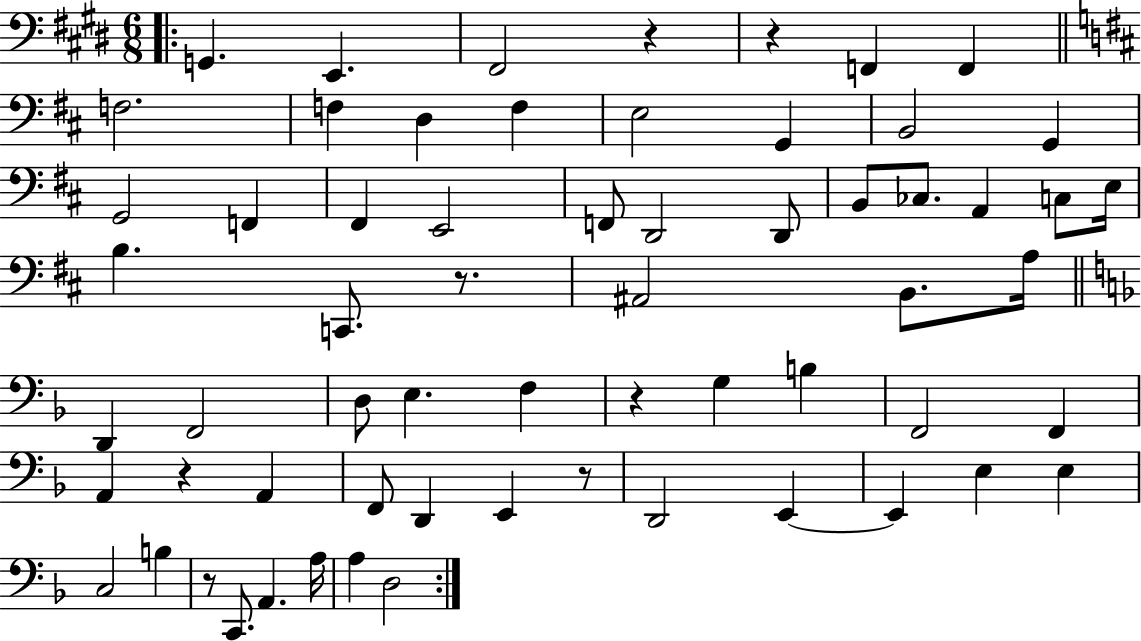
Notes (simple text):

G2/q. E2/q. F#2/h R/q R/q F2/q F2/q F3/h. F3/q D3/q F3/q E3/h G2/q B2/h G2/q G2/h F2/q F#2/q E2/h F2/e D2/h D2/e B2/e Cb3/e. A2/q C3/e E3/s B3/q. C2/e. R/e. A#2/h B2/e. A3/s D2/q F2/h D3/e E3/q. F3/q R/q G3/q B3/q F2/h F2/q A2/q R/q A2/q F2/e D2/q E2/q R/e D2/h E2/q E2/q E3/q E3/q C3/h B3/q R/e C2/e. A2/q. A3/s A3/q D3/h